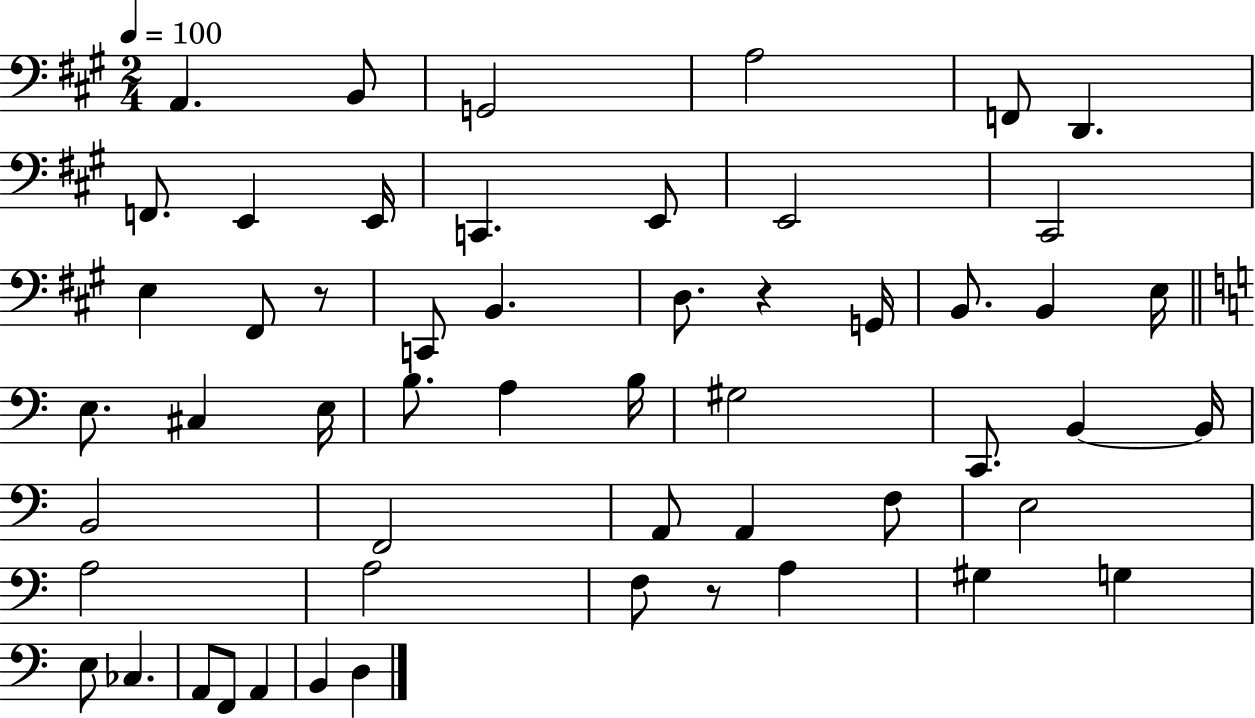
{
  \clef bass
  \numericTimeSignature
  \time 2/4
  \key a \major
  \tempo 4 = 100
  a,4. b,8 | g,2 | a2 | f,8 d,4. | \break f,8. e,4 e,16 | c,4. e,8 | e,2 | cis,2 | \break e4 fis,8 r8 | c,8 b,4. | d8. r4 g,16 | b,8. b,4 e16 | \break \bar "||" \break \key c \major e8. cis4 e16 | b8. a4 b16 | gis2 | c,8. b,4~ b,16 | \break b,2 | f,2 | a,8 a,4 f8 | e2 | \break a2 | a2 | f8 r8 a4 | gis4 g4 | \break e8 ces4. | a,8 f,8 a,4 | b,4 d4 | \bar "|."
}